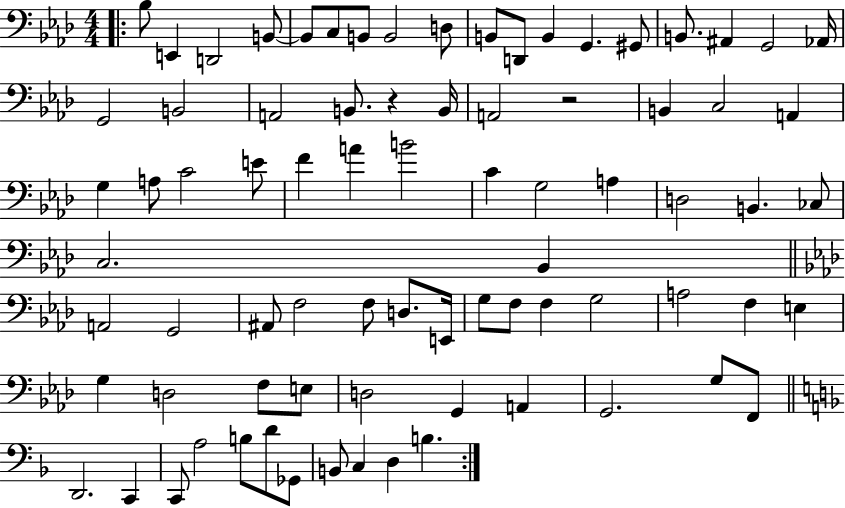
Bb3/e E2/q D2/h B2/e B2/e C3/e B2/e B2/h D3/e B2/e D2/e B2/q G2/q. G#2/e B2/e. A#2/q G2/h Ab2/s G2/h B2/h A2/h B2/e. R/q B2/s A2/h R/h B2/q C3/h A2/q G3/q A3/e C4/h E4/e F4/q A4/q B4/h C4/q G3/h A3/q D3/h B2/q. Cb3/e C3/h. Bb2/q A2/h G2/h A#2/e F3/h F3/e D3/e. E2/s G3/e F3/e F3/q G3/h A3/h F3/q E3/q G3/q D3/h F3/e E3/e D3/h G2/q A2/q G2/h. G3/e F2/e D2/h. C2/q C2/e A3/h B3/e D4/e Gb2/e B2/e C3/q D3/q B3/q.